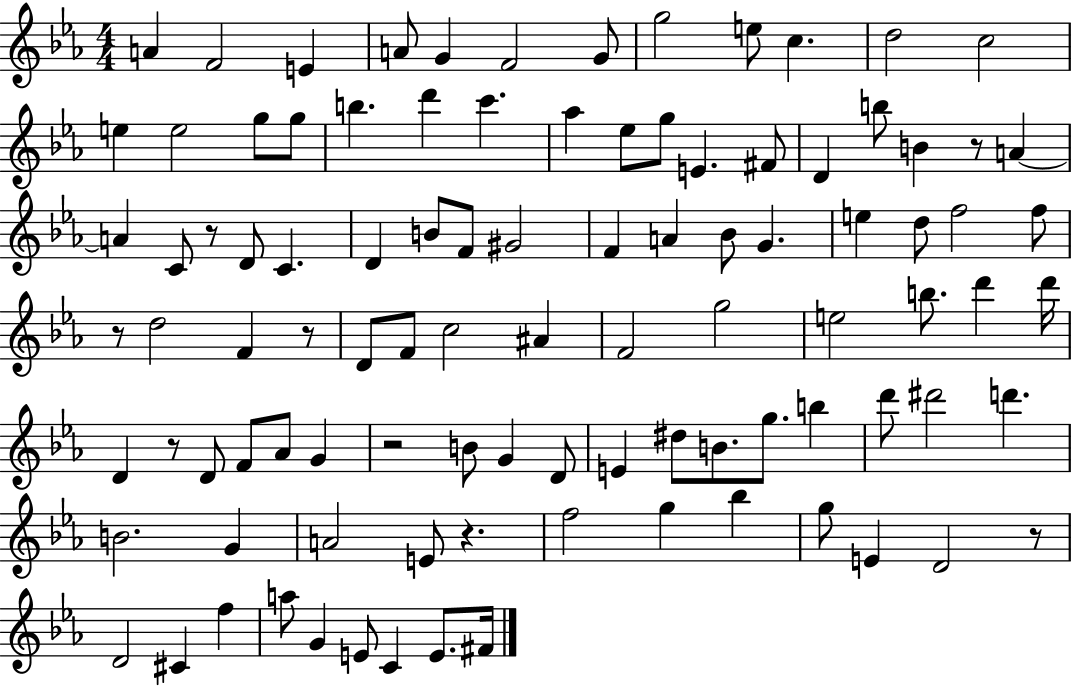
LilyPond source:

{
  \clef treble
  \numericTimeSignature
  \time 4/4
  \key ees \major
  a'4 f'2 e'4 | a'8 g'4 f'2 g'8 | g''2 e''8 c''4. | d''2 c''2 | \break e''4 e''2 g''8 g''8 | b''4. d'''4 c'''4. | aes''4 ees''8 g''8 e'4. fis'8 | d'4 b''8 b'4 r8 a'4~ | \break a'4 c'8 r8 d'8 c'4. | d'4 b'8 f'8 gis'2 | f'4 a'4 bes'8 g'4. | e''4 d''8 f''2 f''8 | \break r8 d''2 f'4 r8 | d'8 f'8 c''2 ais'4 | f'2 g''2 | e''2 b''8. d'''4 d'''16 | \break d'4 r8 d'8 f'8 aes'8 g'4 | r2 b'8 g'4 d'8 | e'4 dis''8 b'8. g''8. b''4 | d'''8 dis'''2 d'''4. | \break b'2. g'4 | a'2 e'8 r4. | f''2 g''4 bes''4 | g''8 e'4 d'2 r8 | \break d'2 cis'4 f''4 | a''8 g'4 e'8 c'4 e'8. fis'16 | \bar "|."
}